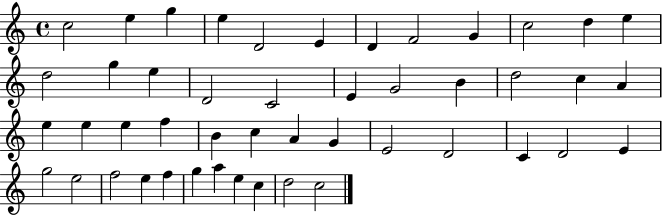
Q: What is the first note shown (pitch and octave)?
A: C5